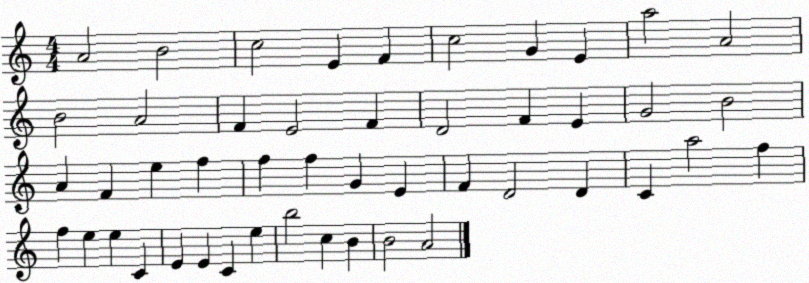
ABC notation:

X:1
T:
M:4/4
L:1/8
K:C
A4 B4 | c4 E2 F2 | c4 G2 E2 | a4 A4 |
B4 A4 | F2 E4 F2 | D4 F2 E2 | G4 B4 |
A2 F2 e2 f2 | f2 f2 G2 E2 | F2 D4 D2 | C2 a4 f2 |
f2 e2 e2 C2 | E2 E2 C2 e2 | b4 c2 B2 | B4 A4 |]